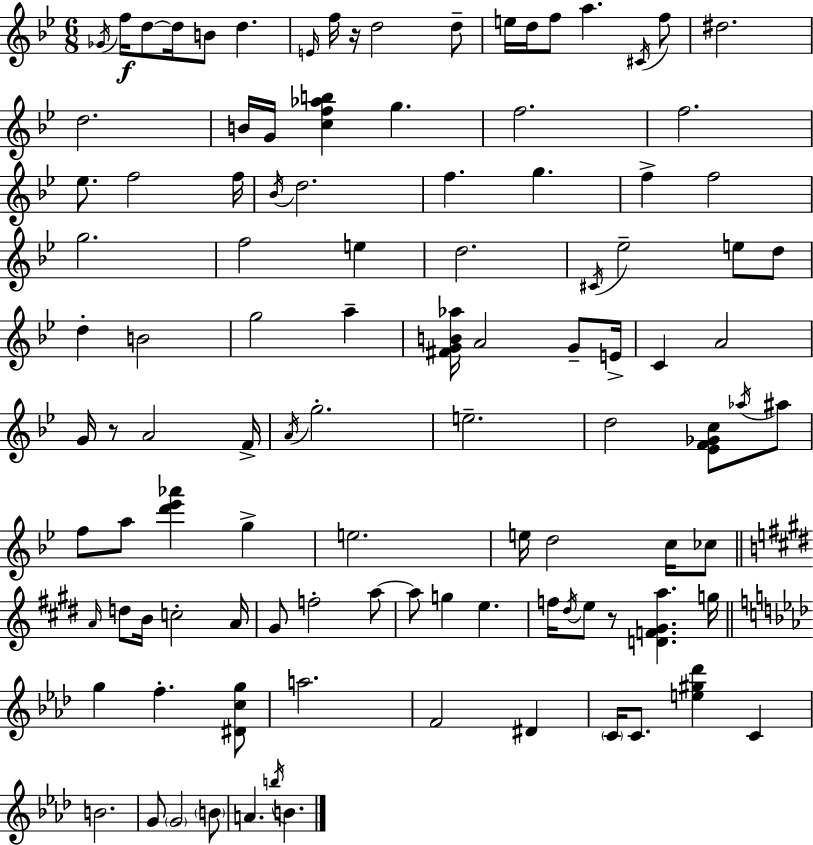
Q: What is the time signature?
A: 6/8